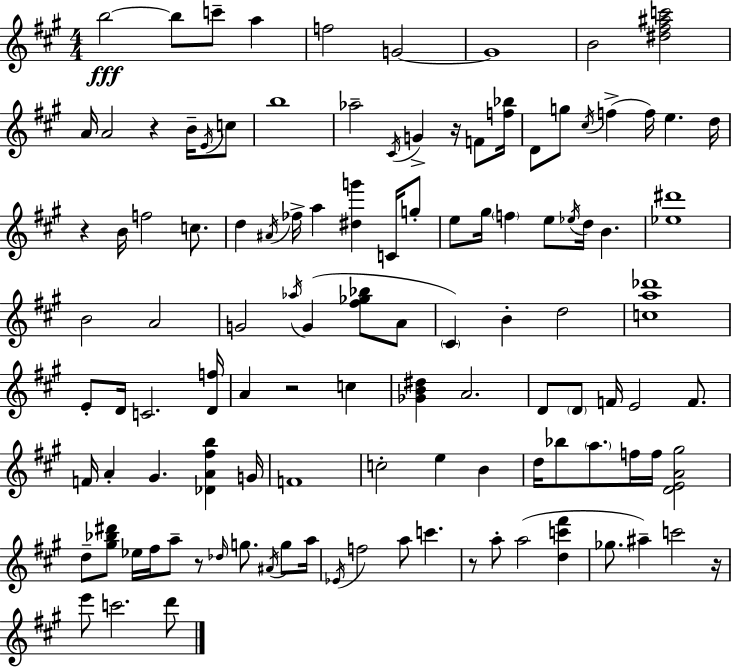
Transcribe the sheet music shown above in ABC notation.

X:1
T:
M:4/4
L:1/8
K:A
!fff!b4- b !tenuto!=c' a2 | =f4 =G4- | =G8 | B4 [^df^a=c']4 |
A/2 A4 z2 !tenuto!B/2 {/E/2} =c | b8 | !tenuto!_a4 {/C/2} !accent!=G2 z/2 =F [=f_b]/2 | D =g {/c/2} (!accent!=f2 =f/2) e3 d/2 |
z2 B/2 =f4 =c3/2 | d2 {/^A/2} !accent!_f/2 =a2 [^d=g']2 =C/2 .=g | e g/2 =f2 e {/_e/2} d/2 B3 | [_e^d']8 |
B4 A4 | =G4 {/_a/2} (=G2 [f_g_b] =A | C2) .B2 d4 | [=ca_d']8 |
.E D/2 =C6 [D=f]/2 | A2 z4 =c2 | [_GB^d]2 A6 | D D =F/2 E4 =F3/2 |
=F/2 .A2 G3 [_DA^fb]2 =G/2 | =F8 | .=c4 e2 B2 | d/2 _b a3/2 =f/2 =f/2 [DEAg]4 |
!tenuto!d [g_b^d'] _e/2 f/2 !tenuto!a z {_d/2} =g3/2 {/^A/2} =g =a/2 | {/_E/2} =f4 a =c'3 | z .a (a4 [d=c'f']2 | _g3/2 !tenuto!^a2) =c'4 z/2 |
e' =c'6 d' |]